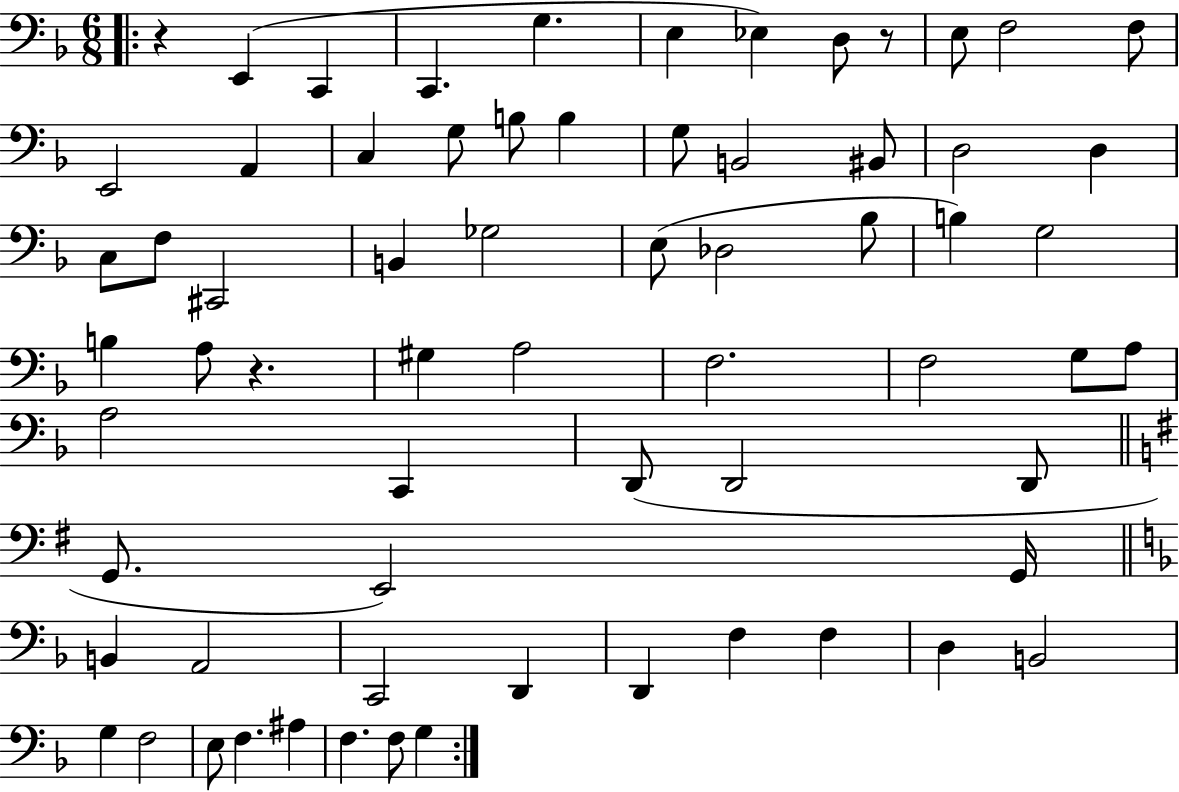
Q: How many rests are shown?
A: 3